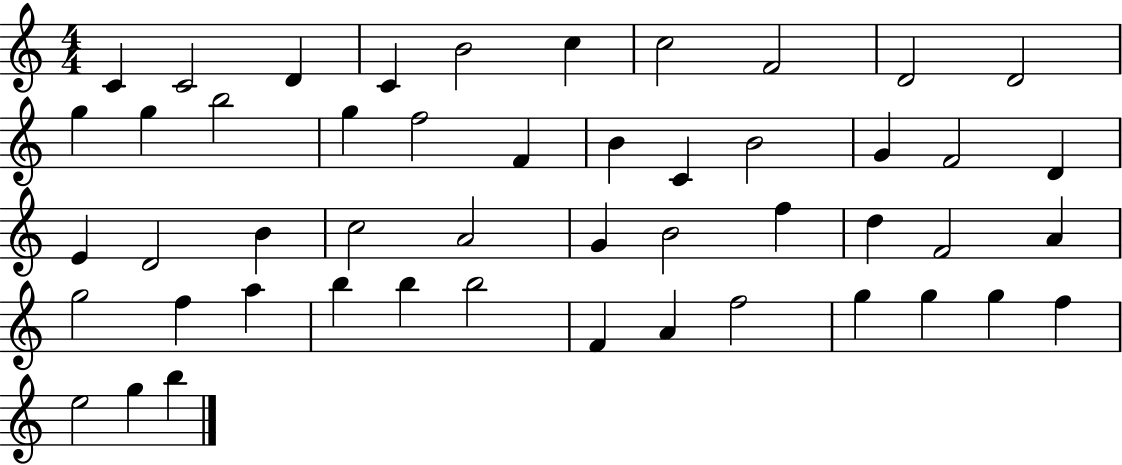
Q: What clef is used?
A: treble